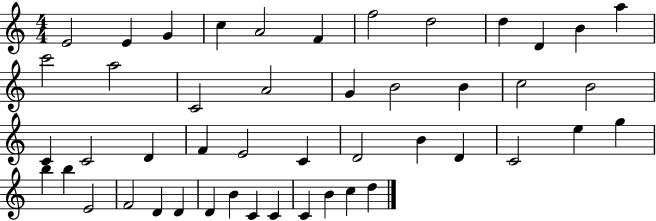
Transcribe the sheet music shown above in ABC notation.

X:1
T:
M:4/4
L:1/8
K:C
E4 E2 G2 | c2 A4 F2 | f4 d4 | d2 D2 B2 a2 |
c'4 a4 | C4 A4 | G2 B4 B2 | c4 B4 |
C2 C4 D2 | F2 E4 C2 | D4 B2 D2 | C4 e2 g2 |
b2 b2 E4 | F4 D2 D2 | D2 B2 C2 C2 | C2 B2 c2 d2 |]